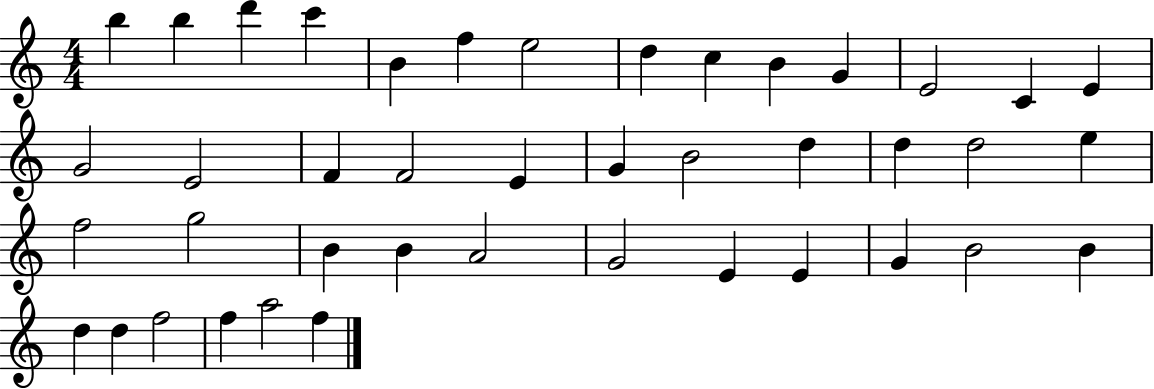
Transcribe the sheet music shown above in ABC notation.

X:1
T:
M:4/4
L:1/8
K:C
b2 b2 d'2 c'2 | B2 f2 e4 | d2 c2 B2 G2 | E4 C2 E2 |
G4 E4 | F2 F4 E2 | G2 B4 d2 | d2 d4 e2 |
f4 g4 | B2 B2 A4 | G4 E2 E2 | G2 B4 B2 |
d2 d2 f4 | f2 a4 f2 |]